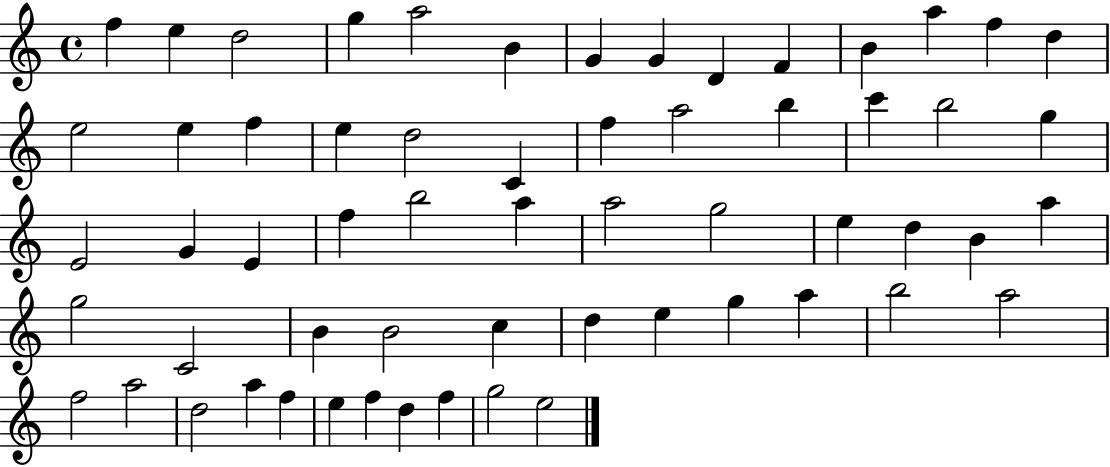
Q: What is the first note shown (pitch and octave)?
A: F5